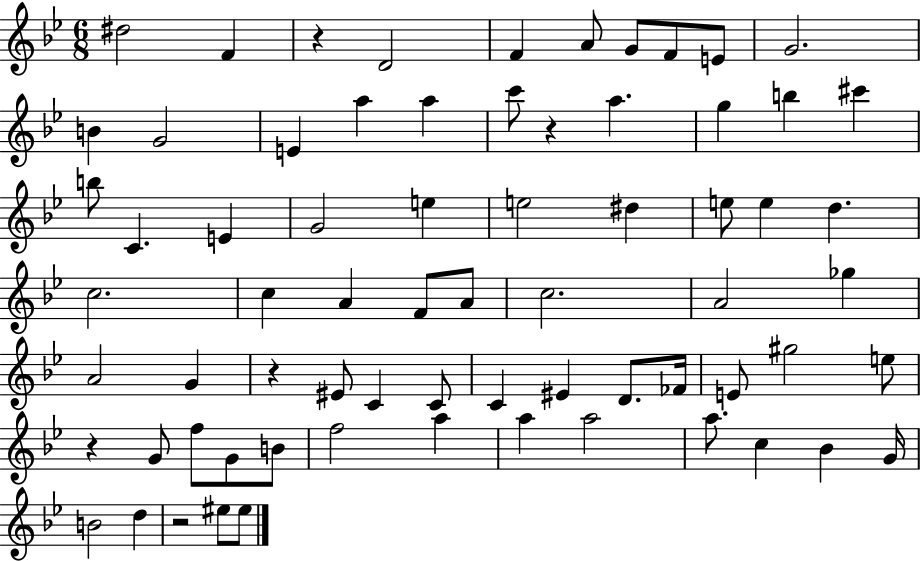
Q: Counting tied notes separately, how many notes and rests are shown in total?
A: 70